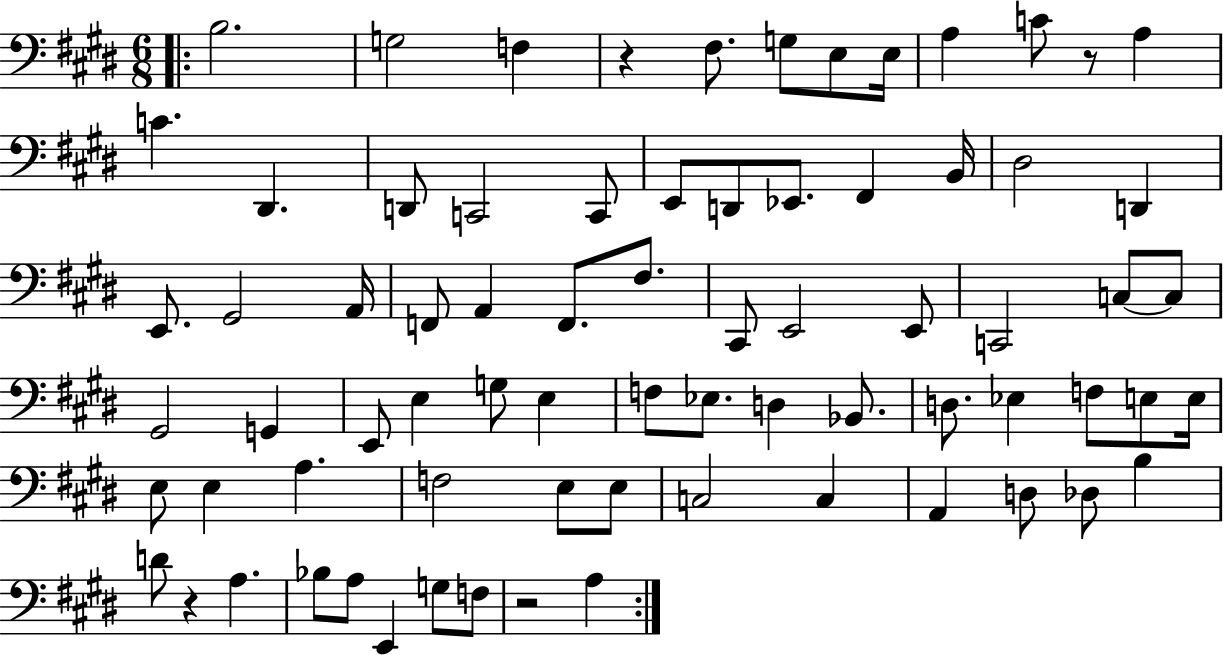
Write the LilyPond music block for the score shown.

{
  \clef bass
  \numericTimeSignature
  \time 6/8
  \key e \major
  \repeat volta 2 { \bar ".|:" b2. | g2 f4 | r4 fis8. g8 e8 e16 | a4 c'8 r8 a4 | \break c'4. dis,4. | d,8 c,2 c,8 | e,8 d,8 ees,8. fis,4 b,16 | dis2 d,4 | \break e,8. gis,2 a,16 | f,8 a,4 f,8. fis8. | cis,8 e,2 e,8 | c,2 c8~ c8 | \break gis,2 g,4 | e,8 e4 g8 e4 | f8 ees8. d4 bes,8. | d8. ees4 f8 e8 e16 | \break e8 e4 a4. | f2 e8 e8 | c2 c4 | a,4 d8 des8 b4 | \break d'8 r4 a4. | bes8 a8 e,4 g8 f8 | r2 a4 | }
}